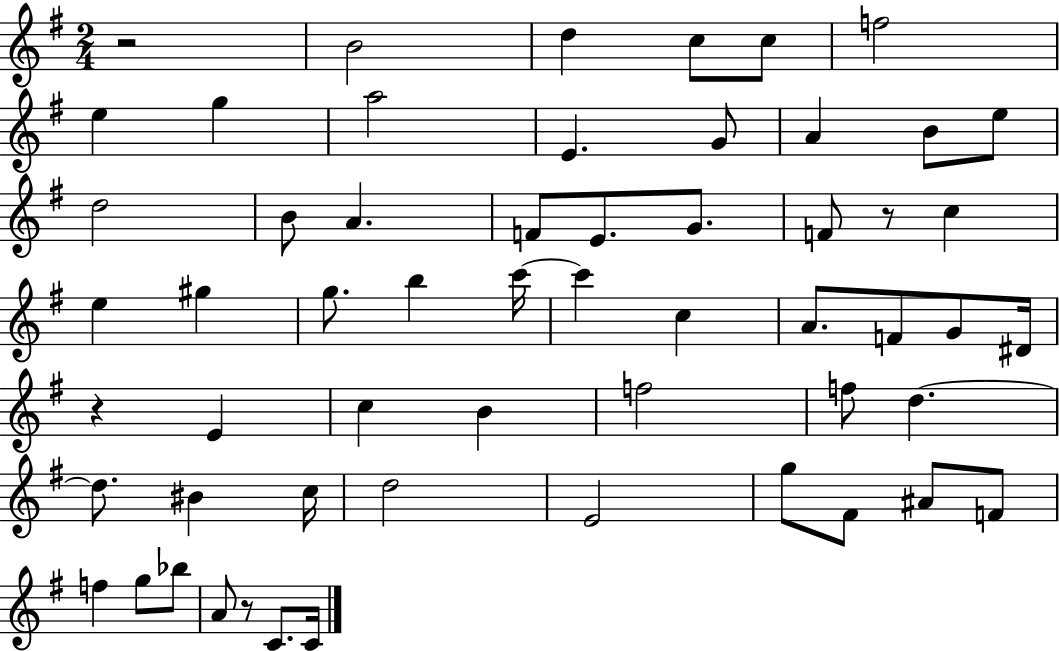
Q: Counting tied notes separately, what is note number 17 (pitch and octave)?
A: F4